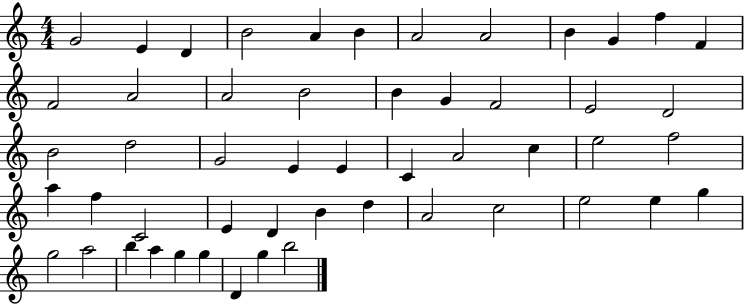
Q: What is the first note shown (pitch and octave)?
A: G4